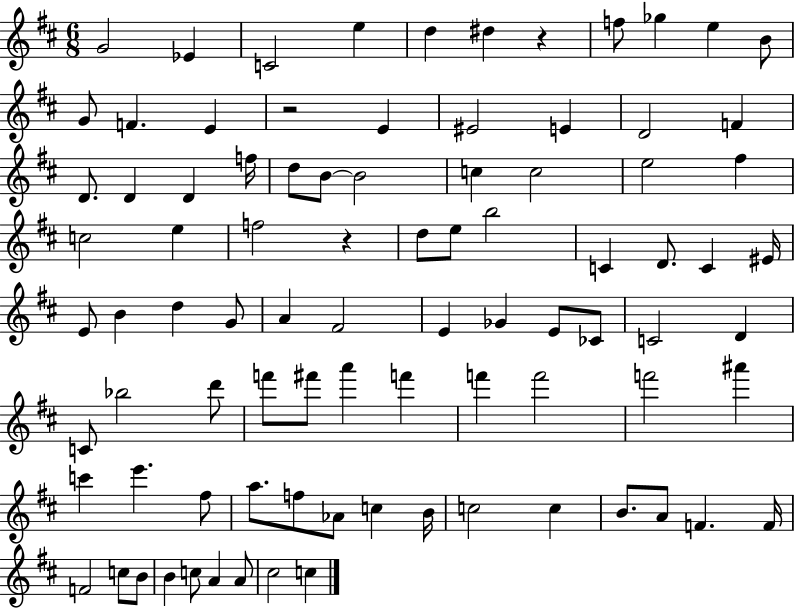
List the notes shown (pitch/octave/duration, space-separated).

G4/h Eb4/q C4/h E5/q D5/q D#5/q R/q F5/e Gb5/q E5/q B4/e G4/e F4/q. E4/q R/h E4/q E#4/h E4/q D4/h F4/q D4/e. D4/q D4/q F5/s D5/e B4/e B4/h C5/q C5/h E5/h F#5/q C5/h E5/q F5/h R/q D5/e E5/e B5/h C4/q D4/e. C4/q E#4/s E4/e B4/q D5/q G4/e A4/q F#4/h E4/q Gb4/q E4/e Cb4/e C4/h D4/q C4/e Bb5/h D6/e F6/e F#6/e A6/q F6/q F6/q F6/h F6/h A#6/q C6/q E6/q. F#5/e A5/e. F5/e Ab4/e C5/q B4/s C5/h C5/q B4/e. A4/e F4/q. F4/s F4/h C5/e B4/e B4/q C5/e A4/q A4/e C#5/h C5/q